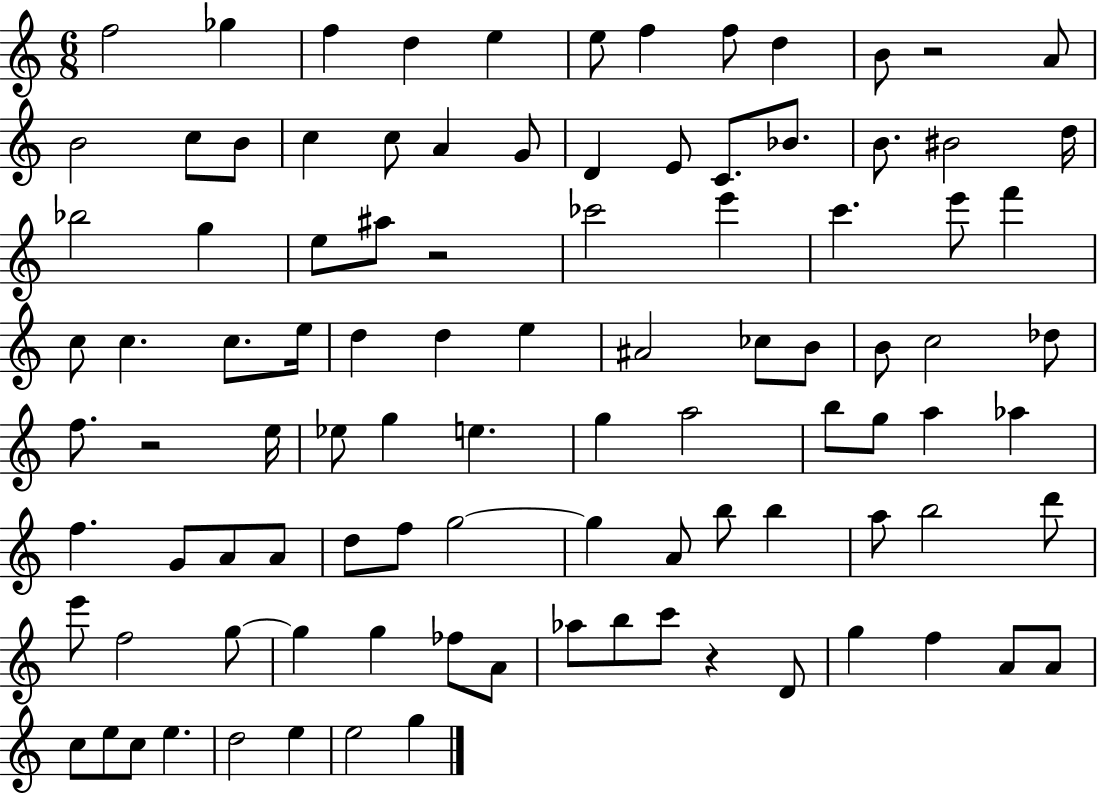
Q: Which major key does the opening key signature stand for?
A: C major